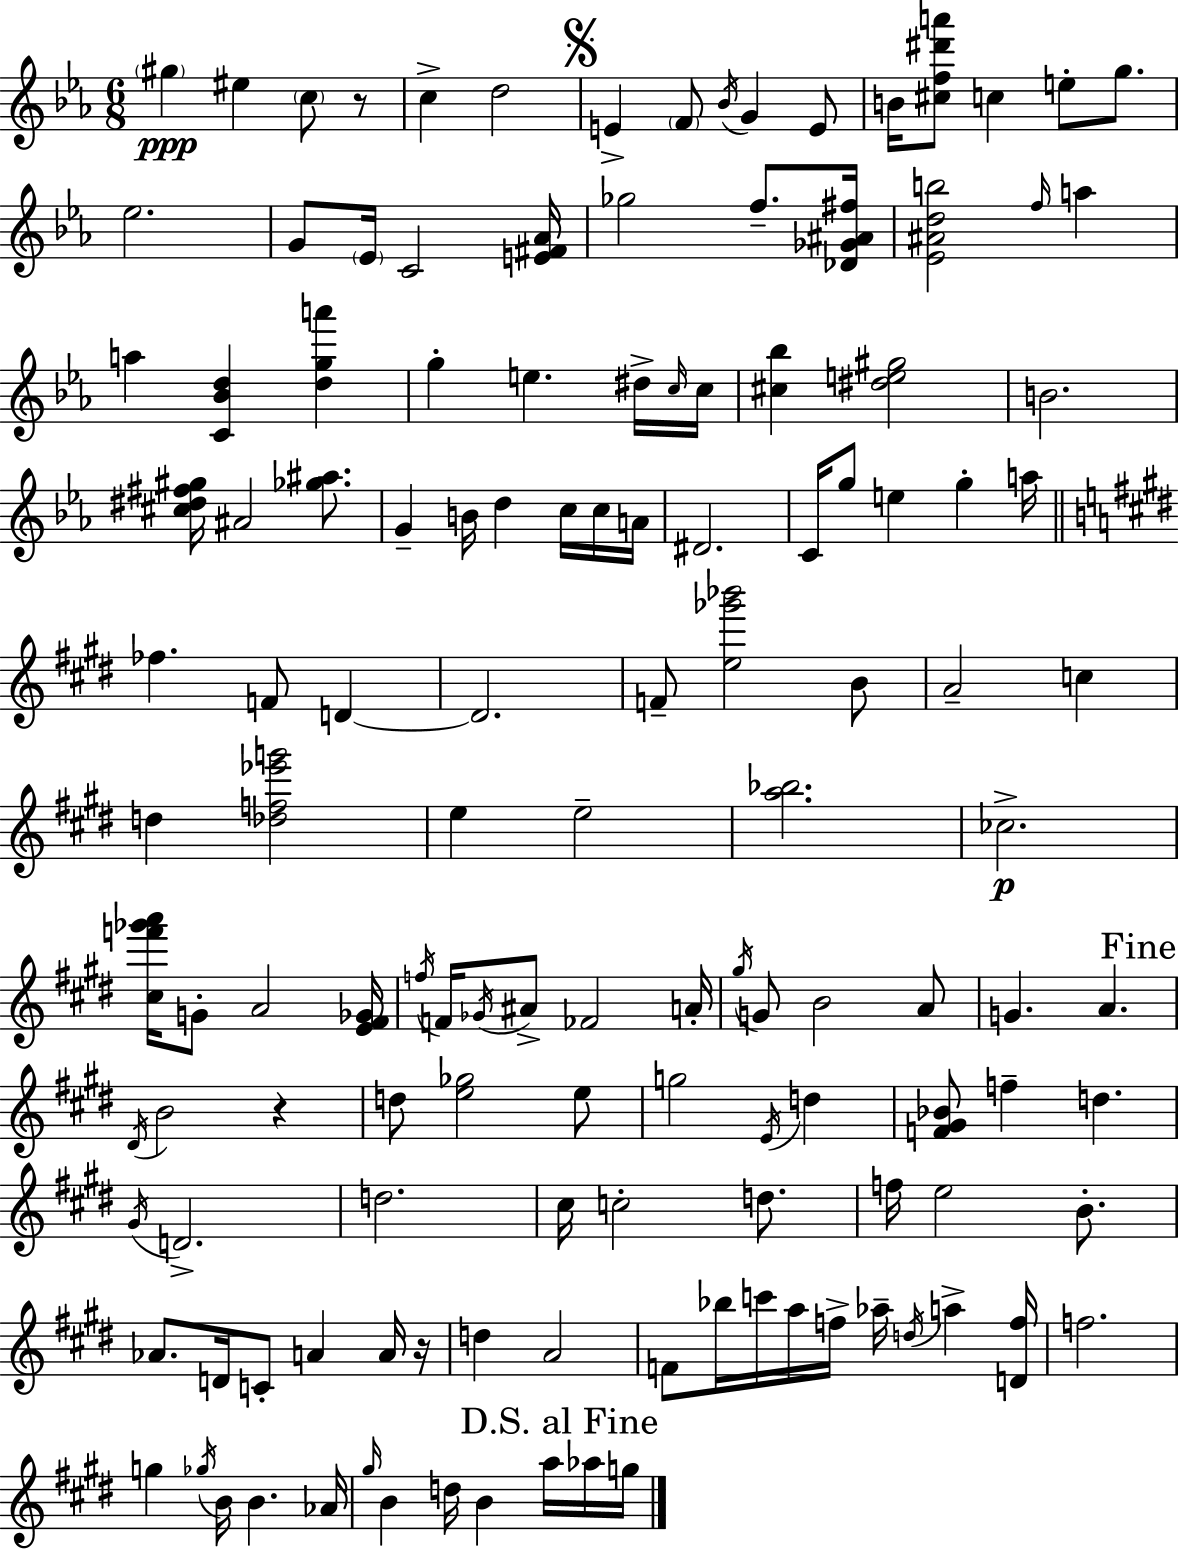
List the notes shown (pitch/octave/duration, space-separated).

G#5/q E#5/q C5/e R/e C5/q D5/h E4/q F4/e {Bb4/s} G4/q E4/e B4/s [C#5,F5,D#6,A6]/e C5/q E5/e G5/e. Eb5/h. G4/e Eb4/s C4/h [E4,F#4,Ab4]/s Gb5/h F5/e. [Db4,Gb4,A#4,F#5]/s [Eb4,A#4,D5,B5]/h {F5/s} A5/q A5/q [C4,Bb4,D5]/q [D5,G5,A6]/q G5/q E5/q. D#5/s {C5/s} C5/s [C#5,Bb5]/q [D#5,E5,G#5]/h B4/h. [C#5,D#5,F#5,G#5]/s A#4/h [Gb5,A#5]/e. G4/q B4/s D5/q C5/s C5/s A4/s D#4/h. C4/s G5/e E5/q G5/q A5/s Fb5/q. F4/e D4/q D4/h. F4/e [E5,Gb6,Bb6]/h B4/e A4/h C5/q D5/q [Db5,F5,Eb6,G6]/h E5/q E5/h [A5,Bb5]/h. Cb5/h. [C#5,F6,Gb6,A6]/s G4/e A4/h [E4,F#4,Gb4]/s {F5/s} F4/s {Gb4/s} A#4/e Fb4/h A4/s {G#5/s} G4/e B4/h A4/e G4/q. A4/q. {D#4/s} B4/h R/q D5/e [E5,Gb5]/h E5/e G5/h {E4/s} D5/q [F4,G#4,Bb4]/e F5/q D5/q. {G#4/s} D4/h. D5/h. C#5/s C5/h D5/e. F5/s E5/h B4/e. Ab4/e. D4/s C4/e A4/q A4/s R/s D5/q A4/h F4/e Bb5/s C6/s A5/s F5/s Ab5/s {D5/s} A5/q [D4,F5]/s F5/h. G5/q {Gb5/s} B4/s B4/q. Ab4/s {G#5/s} B4/q D5/s B4/q A5/s Ab5/s G5/s